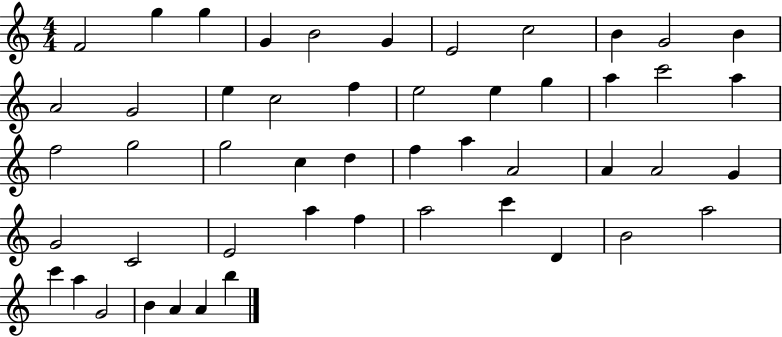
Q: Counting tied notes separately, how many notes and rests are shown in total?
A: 50